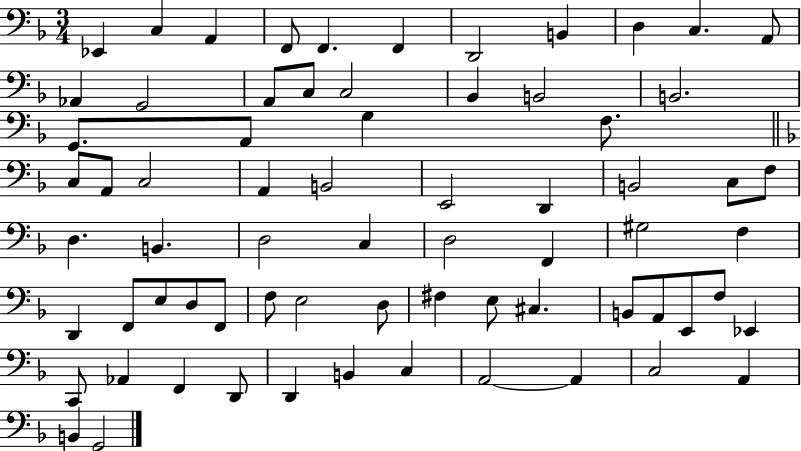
{
  \clef bass
  \numericTimeSignature
  \time 3/4
  \key f \major
  ees,4 c4 a,4 | f,8 f,4. f,4 | d,2 b,4 | d4 c4. a,8 | \break aes,4 g,2 | a,8 c8 c2 | bes,4 b,2 | b,2. | \break g,8. a,8 g4 f8. | \bar "||" \break \key f \major c8 a,8 c2 | a,4 b,2 | e,2 d,4 | b,2 c8 f8 | \break d4. b,4. | d2 c4 | d2 f,4 | gis2 f4 | \break d,4 f,8 e8 d8 f,8 | f8 e2 d8 | fis4 e8 cis4. | b,8 a,8 e,8 f8 ees,4 | \break c,8 aes,4 f,4 d,8 | d,4 b,4 c4 | a,2~ a,4 | c2 a,4 | \break b,4 g,2 | \bar "|."
}